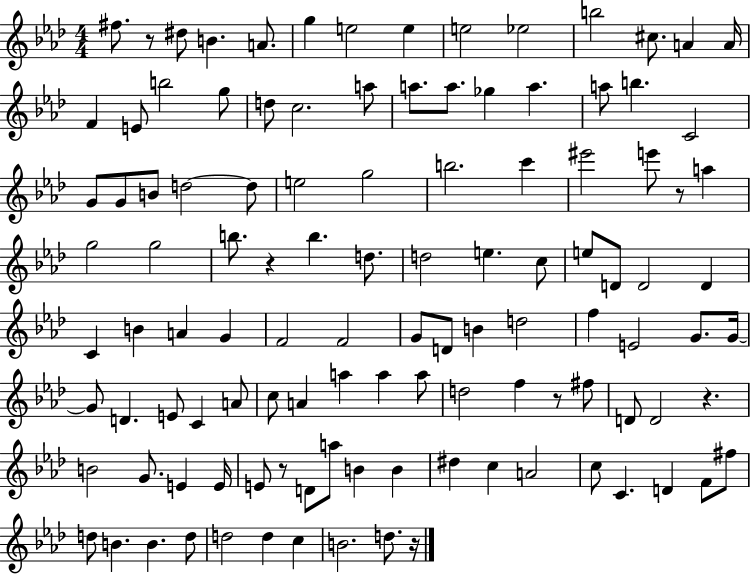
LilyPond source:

{
  \clef treble
  \numericTimeSignature
  \time 4/4
  \key aes \major
  fis''8. r8 dis''8 b'4. a'8. | g''4 e''2 e''4 | e''2 ees''2 | b''2 cis''8. a'4 a'16 | \break f'4 e'8 b''2 g''8 | d''8 c''2. a''8 | a''8. a''8. ges''4 a''4. | a''8 b''4. c'2 | \break g'8 g'8 b'8 d''2~ d''8 | e''2 g''2 | b''2. c'''4 | eis'''2 e'''8 r8 a''4 | \break g''2 g''2 | b''8. r4 b''4. d''8. | d''2 e''4. c''8 | e''8 d'8 d'2 d'4 | \break c'4 b'4 a'4 g'4 | f'2 f'2 | g'8 d'8 b'4 d''2 | f''4 e'2 g'8. g'16~ | \break g'8 d'4. e'8 c'4 a'8 | c''8 a'4 a''4 a''4 a''8 | d''2 f''4 r8 fis''8 | d'8 d'2 r4. | \break b'2 g'8. e'4 e'16 | e'8 r8 d'8 a''8 b'4 b'4 | dis''4 c''4 a'2 | c''8 c'4. d'4 f'8 fis''8 | \break d''8 b'4. b'4. d''8 | d''2 d''4 c''4 | b'2. d''8. r16 | \bar "|."
}